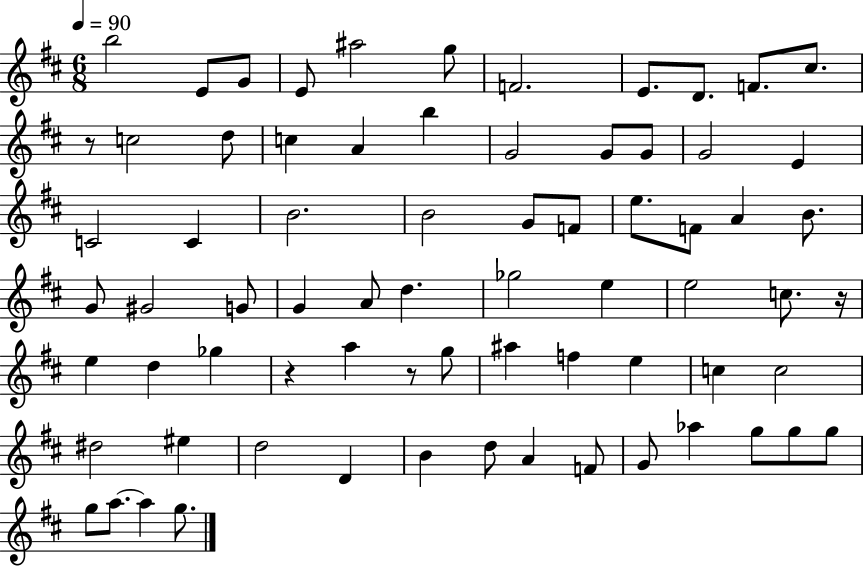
X:1
T:
M:6/8
L:1/8
Q:1/4=90
K:D
b4 E G | E ^a4 g | =F6 | E3/2 D3/2 =F3/2 c3/2 |
z =c4 d | =c2 A2 b2 | G4 G G | G4 E2 |
=C4 =C2 | B6 | B4 G =F | e3/2 =F A2 B3/2 |
G ^G4 =G | G2 A d3 | _g4 e2 | e4 =c3/2 z/2 |
e2 d2 _g2 | z2 a2 z g | ^a2 =f2 e2 | =c2 =c4 |
^d4 ^e2 | d4 D2 | B2 d A2 =F | G _a2 g g g |
g a3/2- a2 g3/2 |]